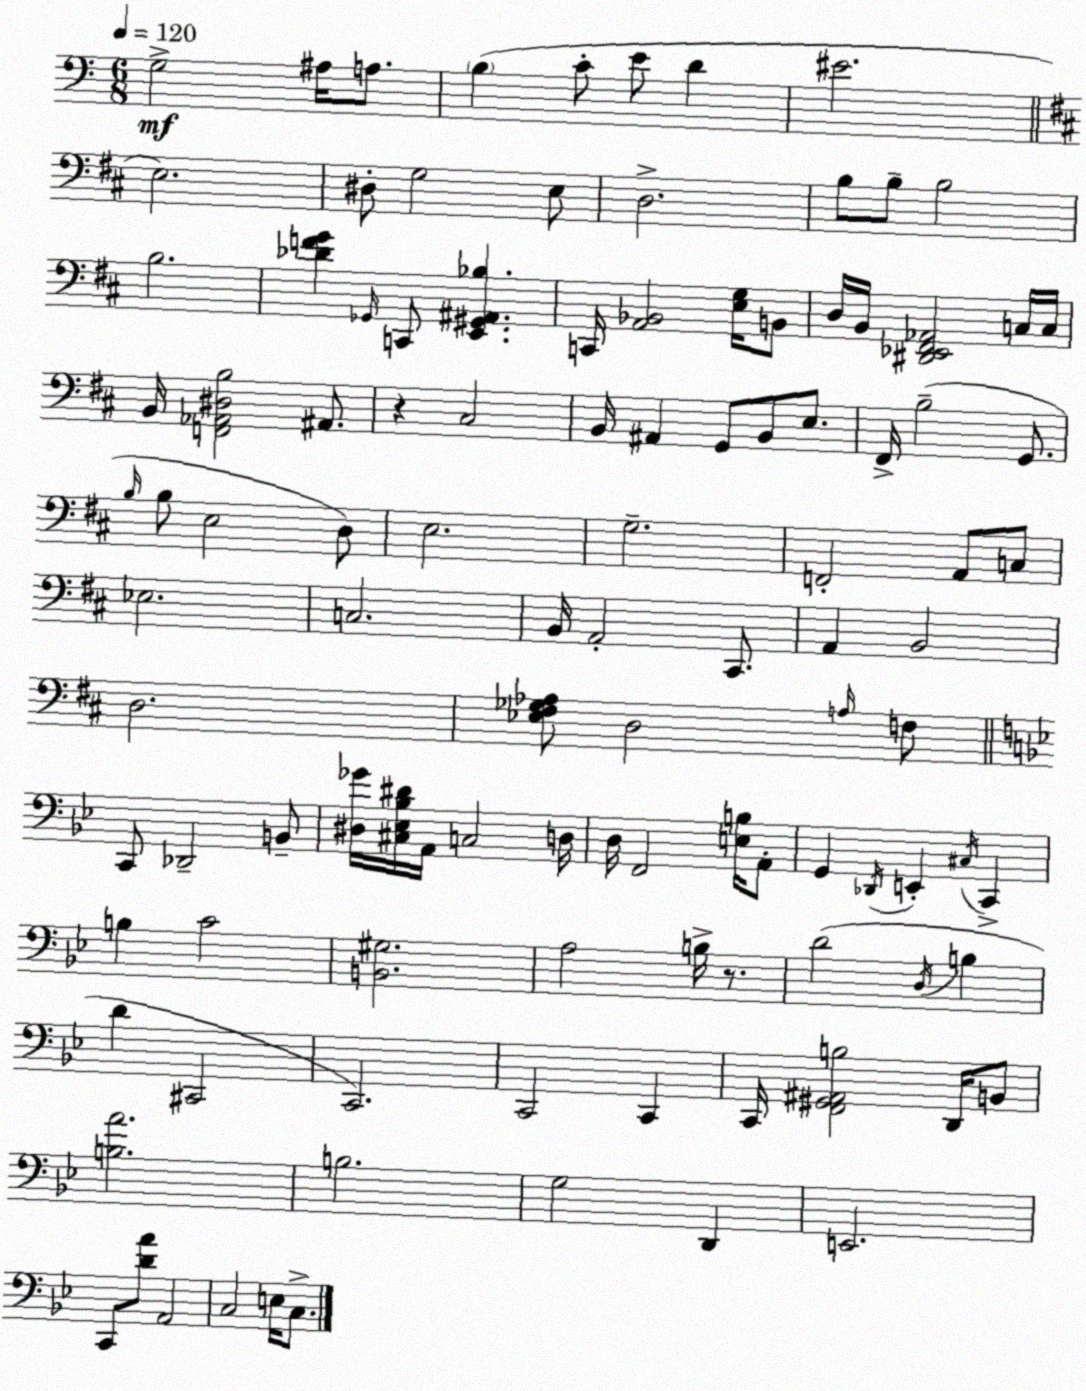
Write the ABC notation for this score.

X:1
T:
M:6/8
L:1/8
Q:1/4=120
K:Am clef=bass
!mf!!accent!G,4 ^A,/2 =A,3/2 | (B,2 .C E D2 | ^E6 ||
K:D clef=bass
E,6) | .^D, G,4 E, | !accent!D,6 | B, !tenuto!B, B,4 |
B,6 | [_D=FG]2 {_G,,/2} =C,, [E,,^G,,^A,,_B,]3 | =C,,/2 [A,,_B,,]4 [E,G,]/2 =B,, | D,/2 B,,/2 [^D,,_E,,F,,_A,,]4 =C,/2 =C,/2 |
B,,/2 [=F,,_A,,^D,B,]4 ^A,,3/2 | z2 C,4 | B,,/2 ^A,,2 G,, B,, E,3/2 | !accent!F,,/2 (!tenuto!B,4 G,,3/2 |
{B,/2} B, E,4 D,) | E,6 | !tenuto!G,6 | .=F,,4 A,, =C, |
_E,6 | =C,6 | B,,/2 .A,,4 C,,3/2 | A,,2 B,,4 |
D,6 | [_E,F,_G,_A,] D,4 {=A,/2} =F, ||
K:Gm clef=bass
C,, !tenuto!_D,,4 !tenuto!=B,, | [^D,_G]/2 [^C,E,B,^D]/2 A,,/2 =C,4 =D,/2 | D,/2 F,,4 [=E,=B,]/2 .A,, | G,,2 {/_D,,/2} .=E,,2 {/^C,/2} !accent!=C,,2 |
=B,2 C4 | [=B,,^G,]6 | A,4 !accent!=B,/2 z3/2 | (D4 {/D,/2} =B,2 |
D2 ^C,,4 | C,,6) | C,,4 C,,2 | C,,/2 [F,,^G,,^A,,=B,]4 D,,/2 =B,, |
[=B,A]6 | =B,6 | G,4 D,,2 | =E,,6 |
C,, [DA] A,,4 | C,4 =E,/2 !accent!C,3/2 |]